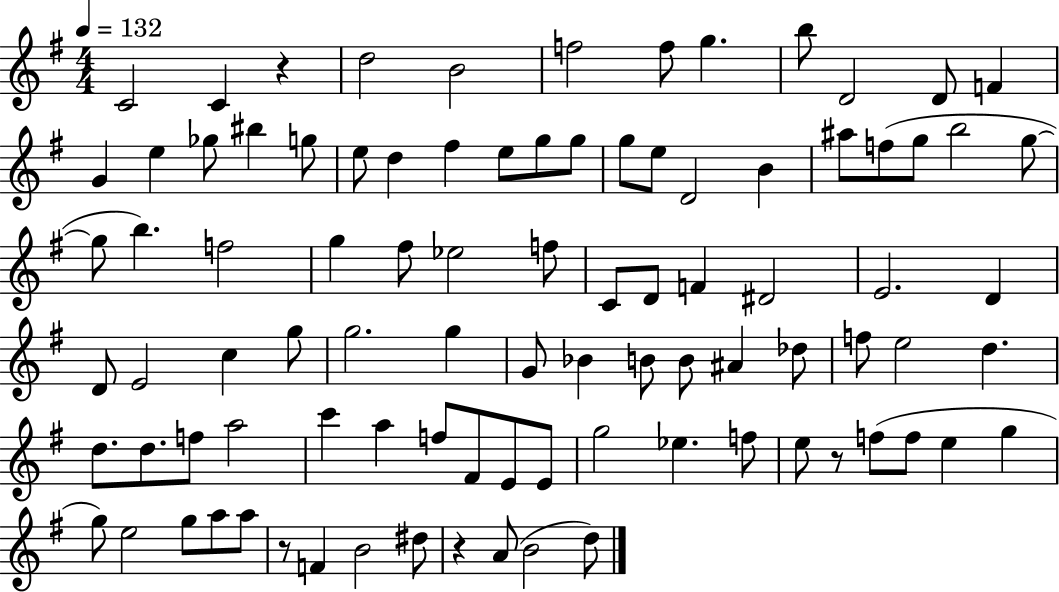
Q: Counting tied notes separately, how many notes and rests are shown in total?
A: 92